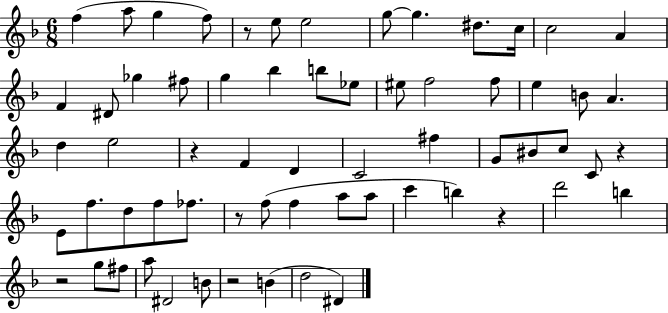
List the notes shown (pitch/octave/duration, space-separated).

F5/q A5/e G5/q F5/e R/e E5/e E5/h G5/e G5/q. D#5/e. C5/s C5/h A4/q F4/q D#4/e Gb5/q F#5/e G5/q Bb5/q B5/e Eb5/e E#5/e F5/h F5/e E5/q B4/e A4/q. D5/q E5/h R/q F4/q D4/q C4/h F#5/q G4/e B#4/e C5/e C4/e R/q E4/e F5/e. D5/e F5/e Fb5/e. R/e F5/e F5/q A5/e A5/e C6/q B5/q R/q D6/h B5/q R/h G5/e F#5/e A5/e D#4/h B4/e R/h B4/q D5/h D#4/q